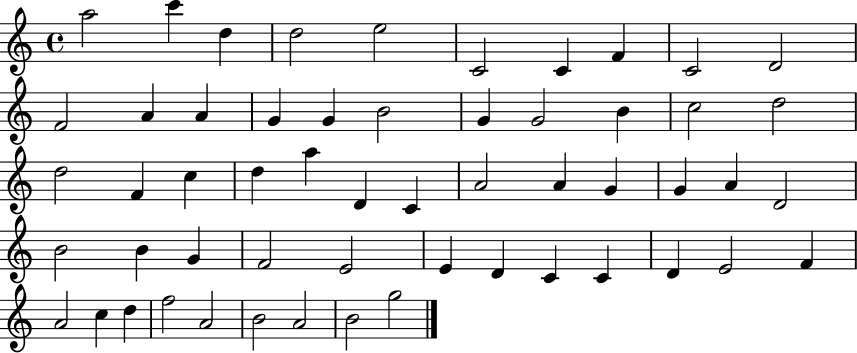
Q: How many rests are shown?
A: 0